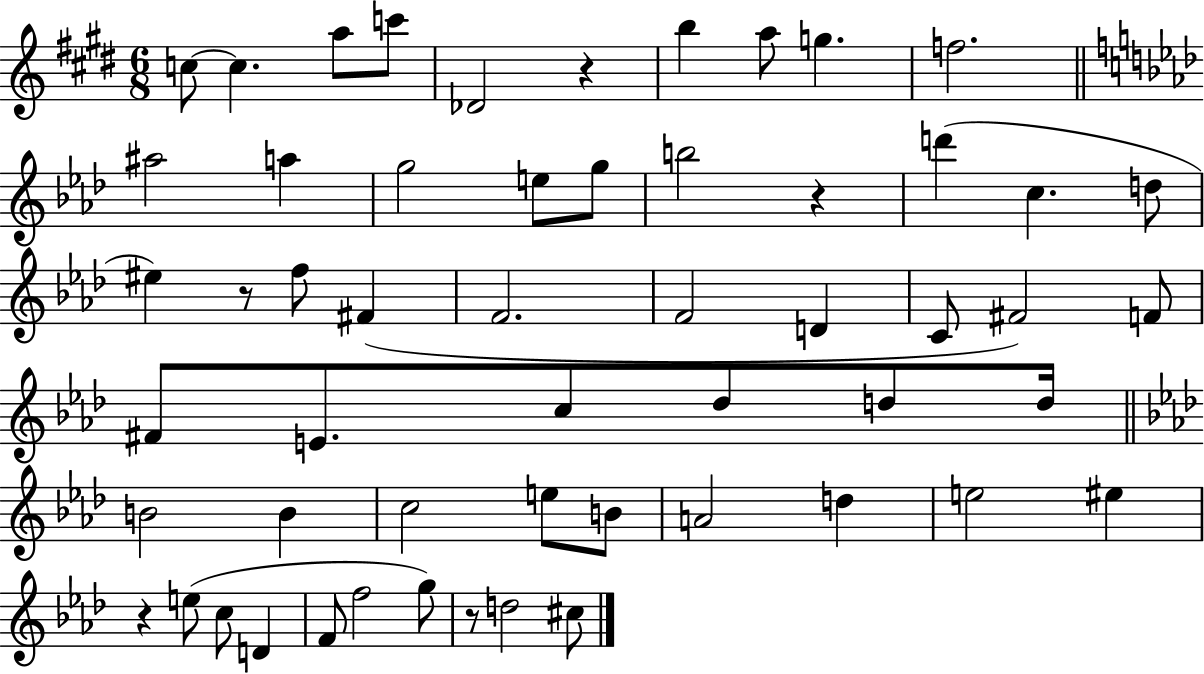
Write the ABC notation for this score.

X:1
T:
M:6/8
L:1/8
K:E
=c- =c3 a =c' | _D4 z2 | b2 a =g3 | =f6 ||
K:Ab
^a4 =a2 | g4 =e g | =b4 z2 | (=d'2 c3 =d |
^e2) z f (^F2 | F6 | F4 =D2 | C ^F4) =F |
^F =E3/2 c d =d =d/2 ||
K:Fm
=B4 =B2 | c4 =e =B | =A4 =d2 | =e4 ^e2 |
z2 (=e c =D2 | F f4 g) | z =d4 ^c |]